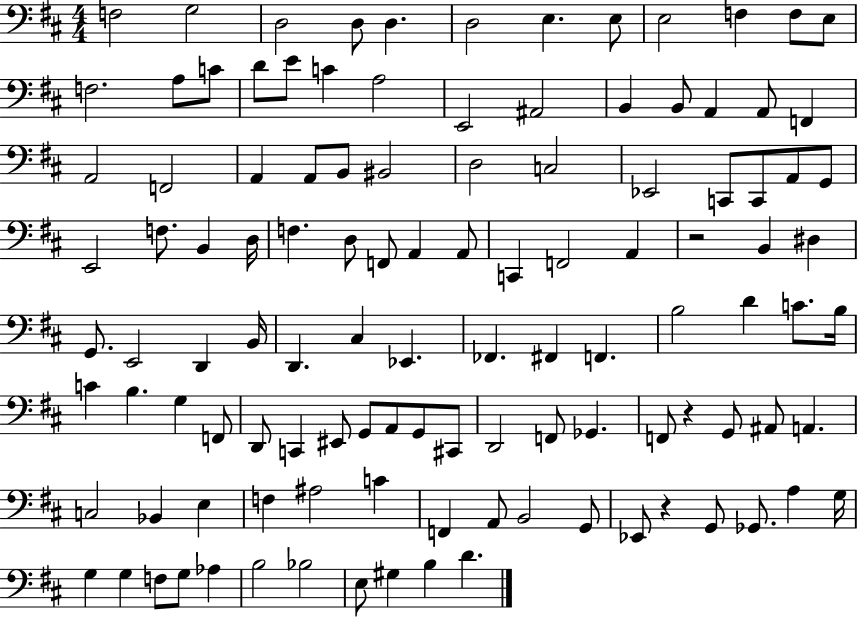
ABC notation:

X:1
T:
M:4/4
L:1/8
K:D clef=bass
=F,4 G,4 | D,4 D, D,3 | D,4 E,3 E, | E,4 =F,2 =F, E, |
=F,6 A, =C | D E =C2 A,4 | E,,4 ^A,,4 | B,,2 B,, A,,2 A,, =F,,2 |
A,,4 =F,,4 | A,,2 A,, B,, ^B,,4 | D,4 =C,4 | _E,,4 =C,, =C,, A,, G,, |
E,,4 =F,3/2 B,,2 D,/2 | =F,3 D, =F,, A,,2 A,, | =C,,2 =F,,4 A,,2 | z4 B,,2 ^D,2 |
G,,3/2 E,,4 D,,2 B,,/2 | D,,3 C,2 _E,,3 | _F,,3 ^F,,2 =F,,3 | B,4 D2 =C3/2 B,/2 |
=C2 B,3 G,2 =F,, | D,, =C,,2 ^E,, G,, A,, G,, ^C,, | D,,4 =F,, _G,,3 | =F,, z2 G,, ^A,, =A,,3 |
=C,4 _B,,2 E,2 | =F,2 ^A,4 =C2 | =F,,2 A,, B,,4 G,, | _E,, z2 G,, _G,,3/2 A,2 =G,/2 |
G,2 G,2 =F, G, _A,2 | B,4 _B,4 | E, ^G,2 B,2 D3 |]